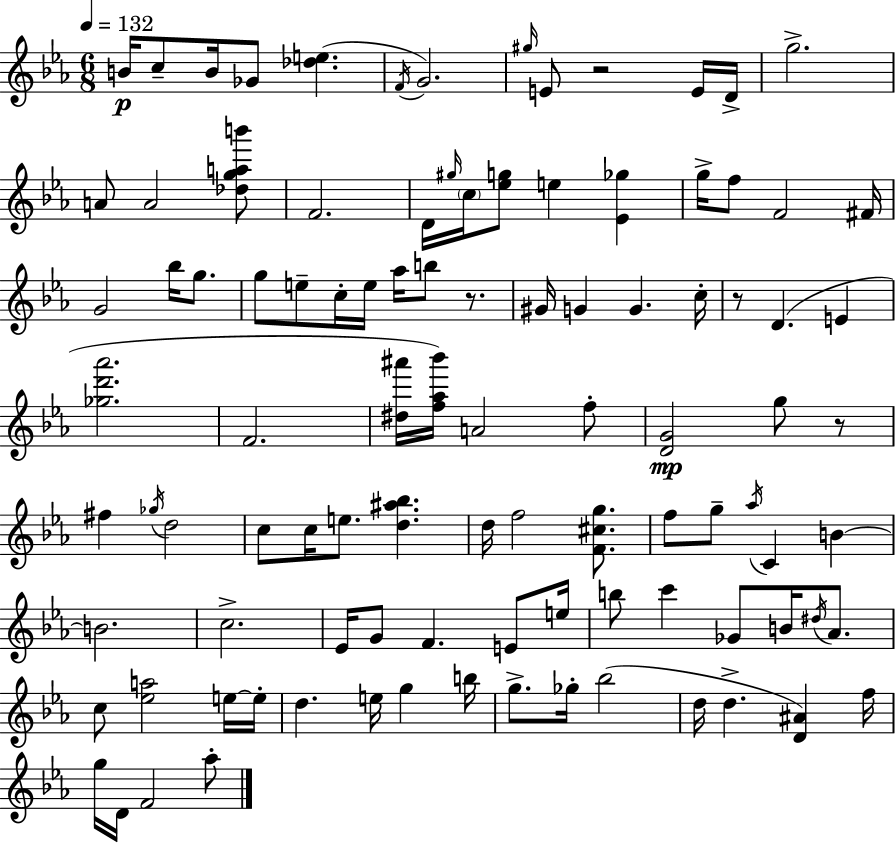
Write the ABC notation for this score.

X:1
T:
M:6/8
L:1/8
Q:1/4=132
K:Eb
!p!=B/2 !tenuto!c =B/2 _G ([_d=e]3 | {/F/2} G6) | {^g/2} =E z4 =E/2 !accent!D/2 | !accent!g6 |
=A =A4 [_dg=a=b'] | F6 | D/2 {^g/2} c/2 [e=g] =e2 [_E_g]2 | !accent!g/2 f F4 ^F/2 |
G4 b/2 g3/2 | g !tenuto!=e .c/2 =e/2 a/2 =b z3/2 | ^G/2 =G2 =G3 .c/2 | z (D3 =E2 |
[_gd'a']6 | F6 | [^d^a']/2 [f_ab']/2) =A4 .f | !mp![DG]4 g z |
^f2 {/_g/2} d4 | c c/2 =e3/2 [d^ab]3 | d/2 f4 [F^cg]3/2 | f !tenuto!g {/a/2} C2 =B2- |
=B6 | !accent!c6 | E/2 G F3 =E =e/2 | =b c'2 _G =B/2 {/^d/2} A3/2 |
c [e=a]4 =e/2- .=e/2 | d3 =e/2 g2 =b/2 | !accent!g3/2 ._g/2 (b4 | d/2 !accent!d3 [D^A]2) f/2 |
g/2 D/2 F4 .a |]